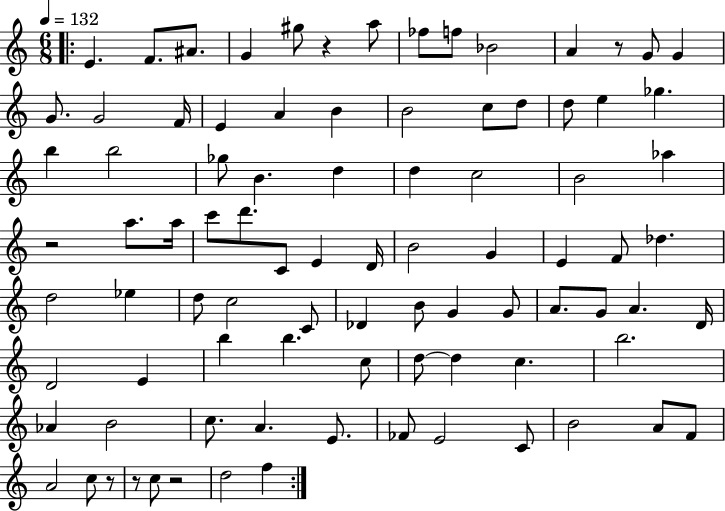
{
  \clef treble
  \numericTimeSignature
  \time 6/8
  \key c \major
  \tempo 4 = 132
  \repeat volta 2 { \bar ".|:" e'4. f'8. ais'8. | g'4 gis''8 r4 a''8 | fes''8 f''8 bes'2 | a'4 r8 g'8 g'4 | \break g'8. g'2 f'16 | e'4 a'4 b'4 | b'2 c''8 d''8 | d''8 e''4 ges''4. | \break b''4 b''2 | ges''8 b'4. d''4 | d''4 c''2 | b'2 aes''4 | \break r2 a''8. a''16 | c'''8 d'''8. c'8 e'4 d'16 | b'2 g'4 | e'4 f'8 des''4. | \break d''2 ees''4 | d''8 c''2 c'8 | des'4 b'8 g'4 g'8 | a'8. g'8 a'4. d'16 | \break d'2 e'4 | b''4 b''4. c''8 | d''8~ d''4 c''4. | b''2. | \break aes'4 b'2 | c''8. a'4. e'8. | fes'8 e'2 c'8 | b'2 a'8 f'8 | \break a'2 c''8 r8 | r8 c''8 r2 | d''2 f''4 | }
}